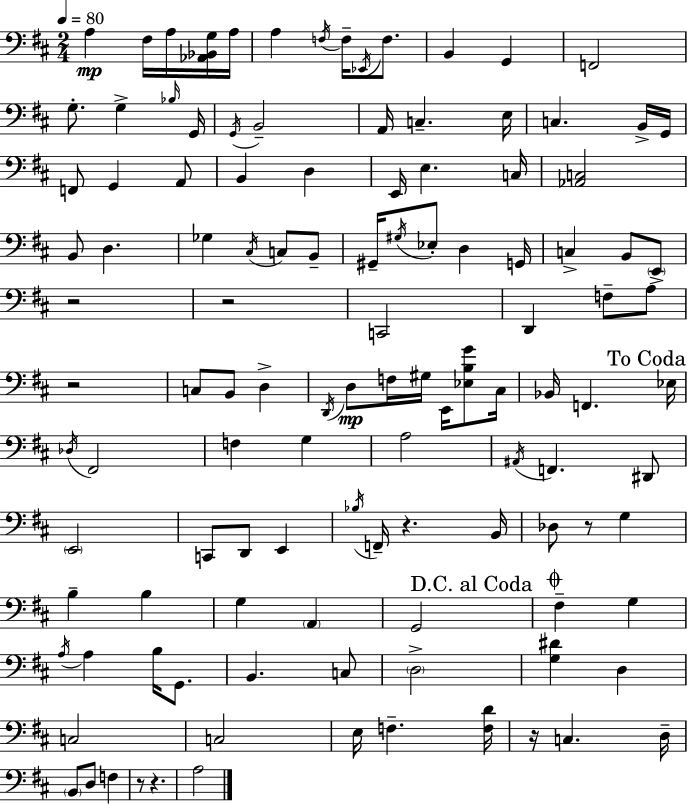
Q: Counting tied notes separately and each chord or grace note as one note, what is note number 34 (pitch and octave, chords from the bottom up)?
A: [Ab2,C3]